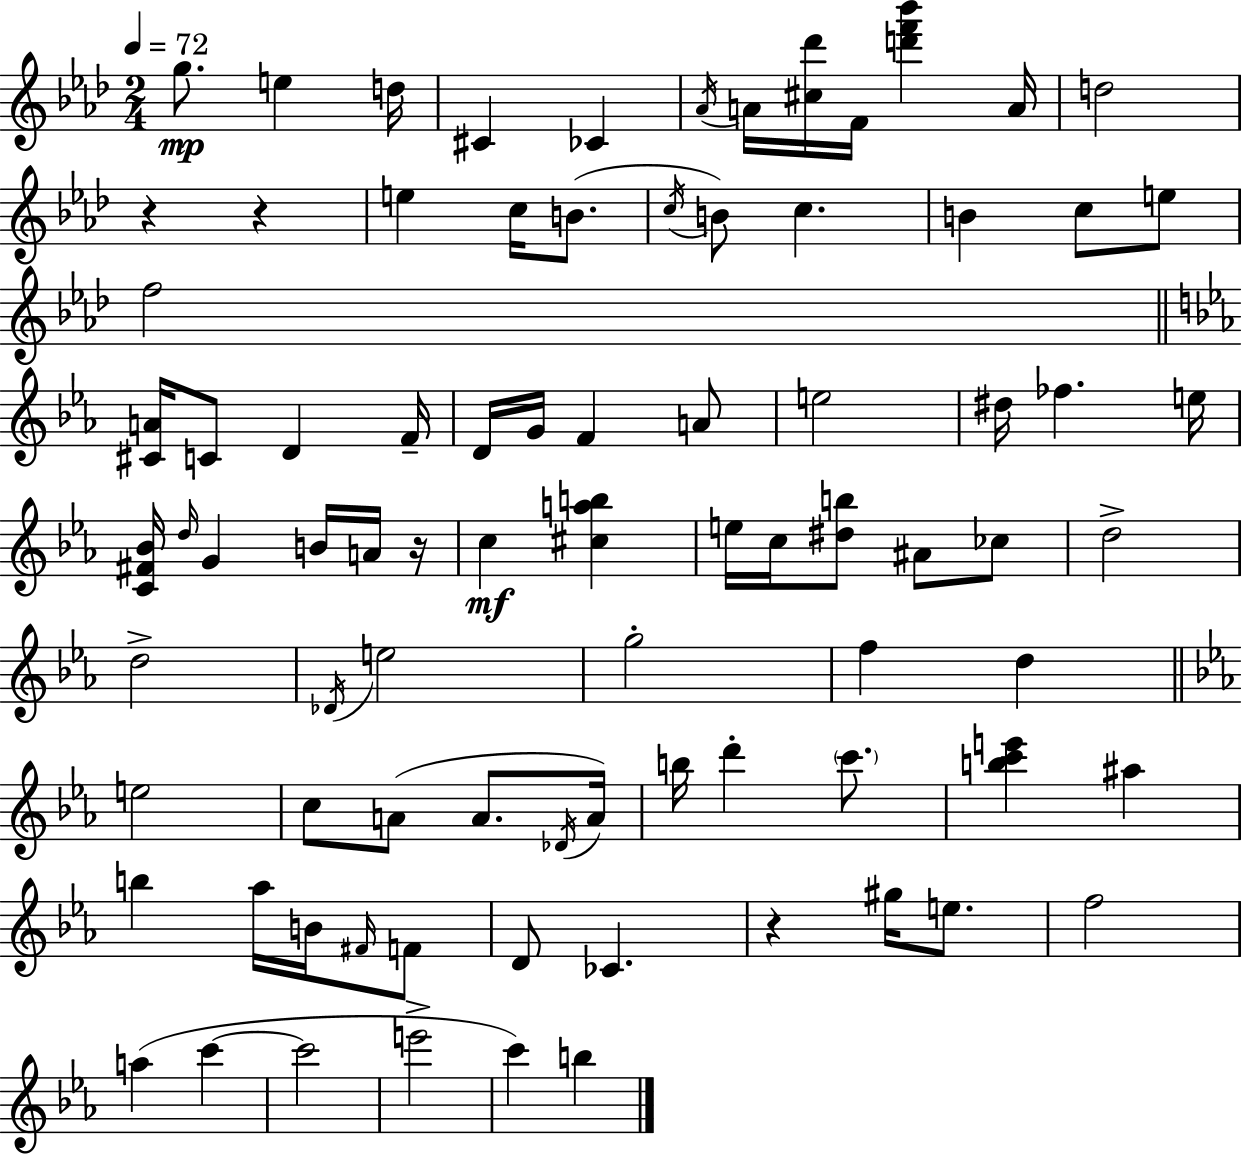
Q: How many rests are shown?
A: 4